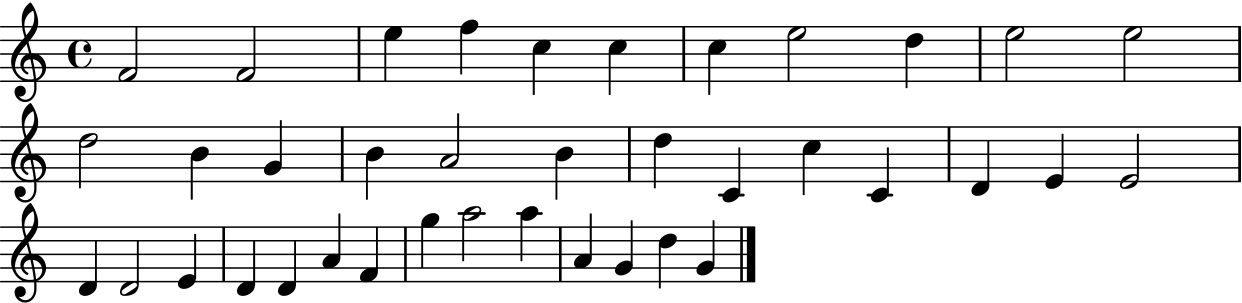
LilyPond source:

{
  \clef treble
  \time 4/4
  \defaultTimeSignature
  \key c \major
  f'2 f'2 | e''4 f''4 c''4 c''4 | c''4 e''2 d''4 | e''2 e''2 | \break d''2 b'4 g'4 | b'4 a'2 b'4 | d''4 c'4 c''4 c'4 | d'4 e'4 e'2 | \break d'4 d'2 e'4 | d'4 d'4 a'4 f'4 | g''4 a''2 a''4 | a'4 g'4 d''4 g'4 | \break \bar "|."
}